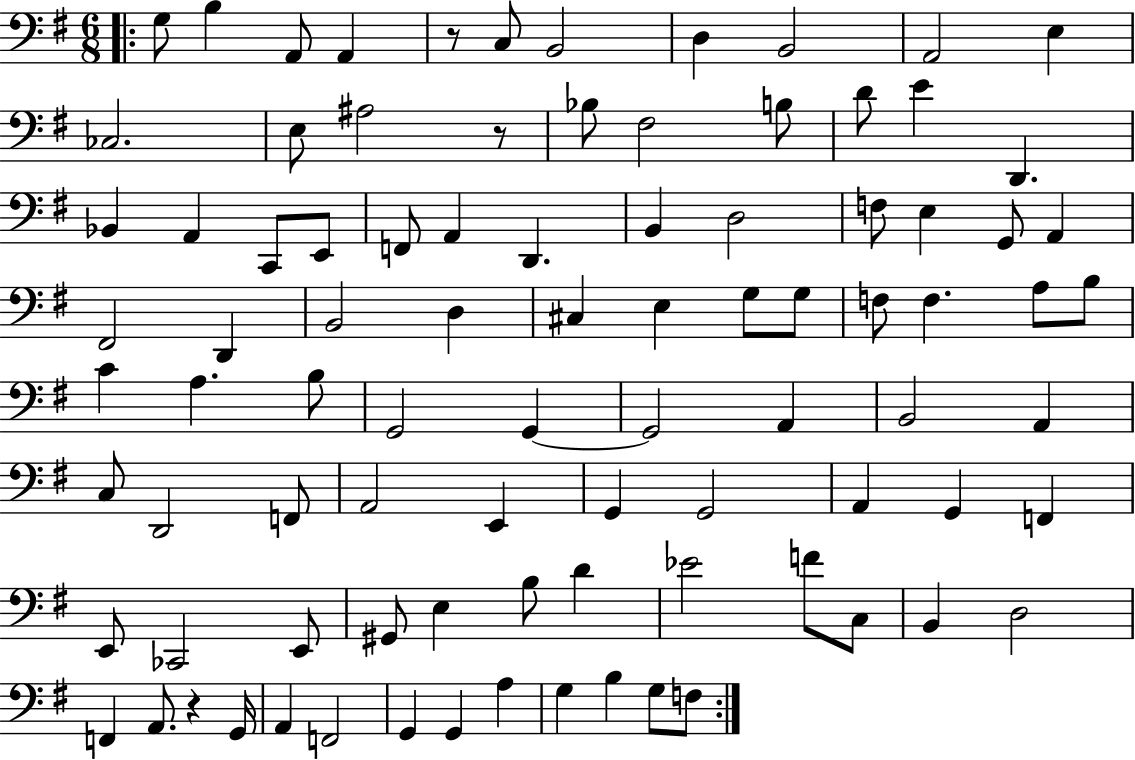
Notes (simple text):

G3/e B3/q A2/e A2/q R/e C3/e B2/h D3/q B2/h A2/h E3/q Cb3/h. E3/e A#3/h R/e Bb3/e F#3/h B3/e D4/e E4/q D2/q. Bb2/q A2/q C2/e E2/e F2/e A2/q D2/q. B2/q D3/h F3/e E3/q G2/e A2/q F#2/h D2/q B2/h D3/q C#3/q E3/q G3/e G3/e F3/e F3/q. A3/e B3/e C4/q A3/q. B3/e G2/h G2/q G2/h A2/q B2/h A2/q C3/e D2/h F2/e A2/h E2/q G2/q G2/h A2/q G2/q F2/q E2/e Cb2/h E2/e G#2/e E3/q B3/e D4/q Eb4/h F4/e C3/e B2/q D3/h F2/q A2/e. R/q G2/s A2/q F2/h G2/q G2/q A3/q G3/q B3/q G3/e F3/e